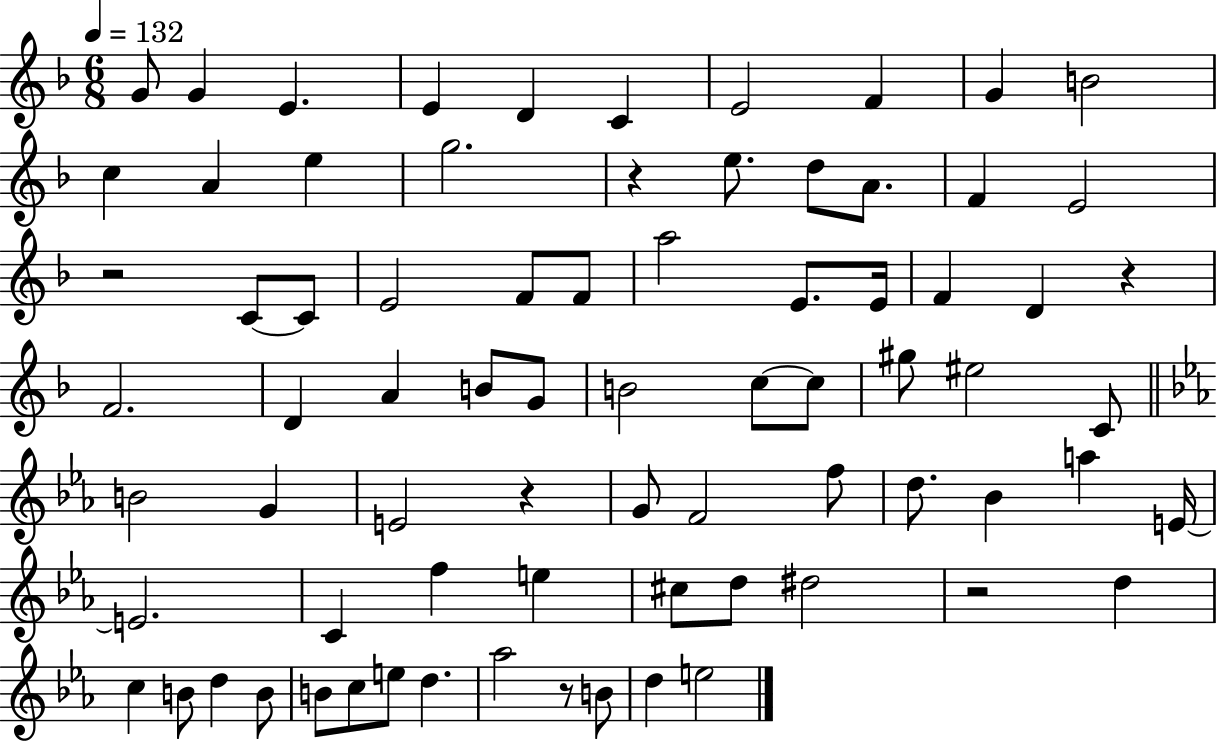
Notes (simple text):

G4/e G4/q E4/q. E4/q D4/q C4/q E4/h F4/q G4/q B4/h C5/q A4/q E5/q G5/h. R/q E5/e. D5/e A4/e. F4/q E4/h R/h C4/e C4/e E4/h F4/e F4/e A5/h E4/e. E4/s F4/q D4/q R/q F4/h. D4/q A4/q B4/e G4/e B4/h C5/e C5/e G#5/e E#5/h C4/e B4/h G4/q E4/h R/q G4/e F4/h F5/e D5/e. Bb4/q A5/q E4/s E4/h. C4/q F5/q E5/q C#5/e D5/e D#5/h R/h D5/q C5/q B4/e D5/q B4/e B4/e C5/e E5/e D5/q. Ab5/h R/e B4/e D5/q E5/h